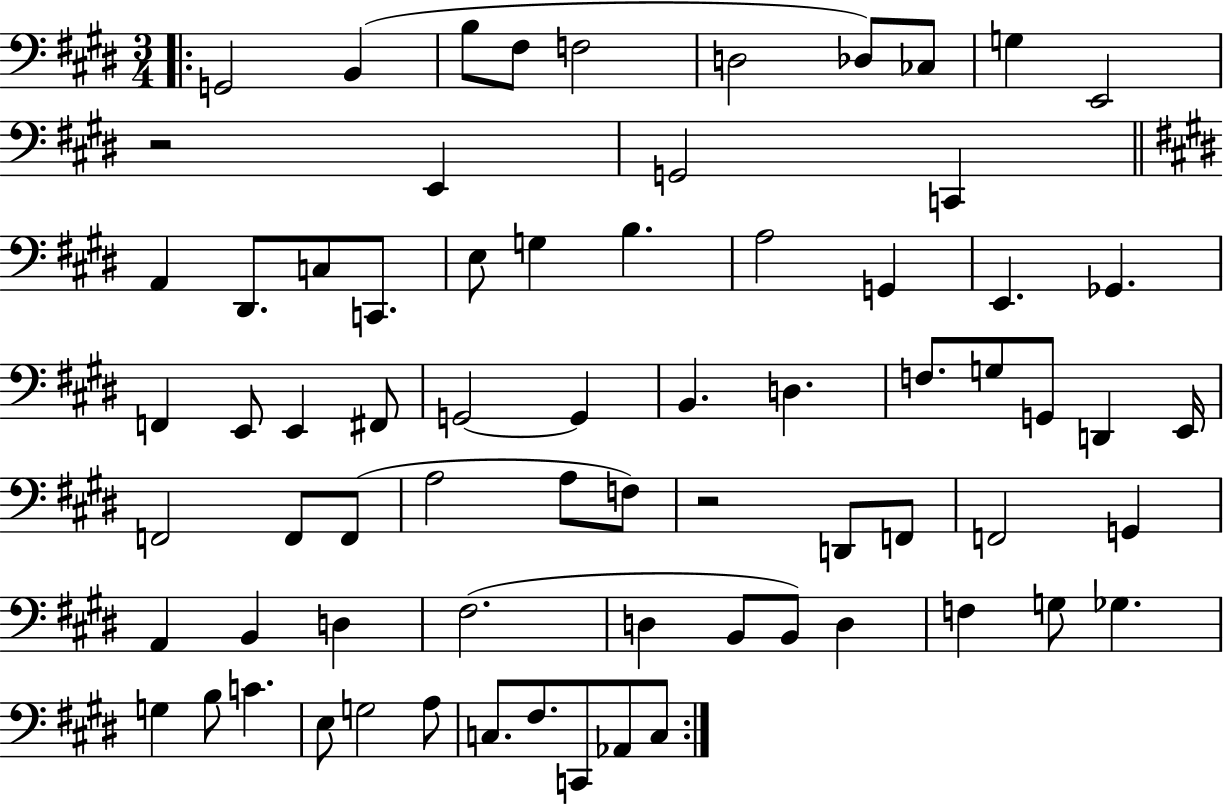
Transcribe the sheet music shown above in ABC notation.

X:1
T:
M:3/4
L:1/8
K:E clef=bass
|: =G,,4 (B,,2 | B, F, =F,4 | =D,4 _D,) _C, | =G,2 E,,4 |
z4 E,,2 | =G,,4 =C,,2 ||
K:E clef=bass
A,,2 D,,3/2 =C, =C,,3/2 | E, =G,2 B,3 | A,4 =G,,2 | E,,3 _G,,3 |
=F,,2 E,, E,,2 ^F,, | =G,,4- =G,,2 | B,,3 =D,3 | =F,3/2 =G, =G,, =D,,2 E,,/2 |
=F,,4 =F,, (=F,, | A,4 A, =F,) | z4 =D,, =F,, | =F,,4 =G,,2 |
A,,2 B,,2 =D,2 | (F,6 | =D,2 B,, B,,) =D,2 | =F,2 =G, _G,3 |
=G,2 B, =C3 | E, =G,4 A, | =C,3/2 F,3/2 =C,, _A,, =C, :|